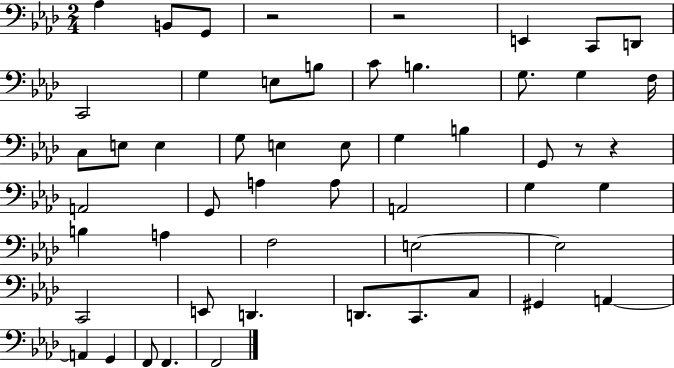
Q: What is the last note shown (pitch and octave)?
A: F2